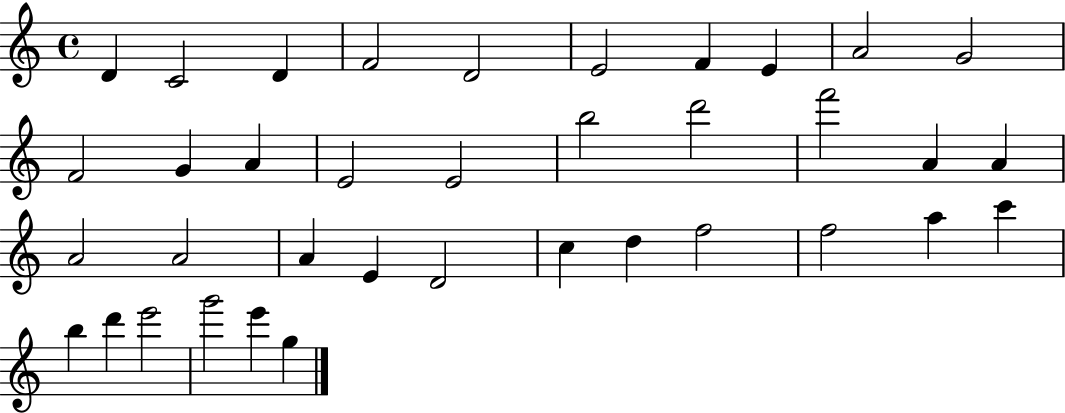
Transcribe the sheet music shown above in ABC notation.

X:1
T:
M:C
L:1/8
K:C
D2 C4 D2 | F4 D4 | E4 F2 E2 | A4 G4 |
F4 G2 A2 | E4 E4 | b4 d'4 | f'4 A2 A2 |
A4 A4 | A2 E2 D4 | c2 d2 f4 | f4 a2 c'2 |
b2 d'2 e'4 | g'4 e'2 g2 |]